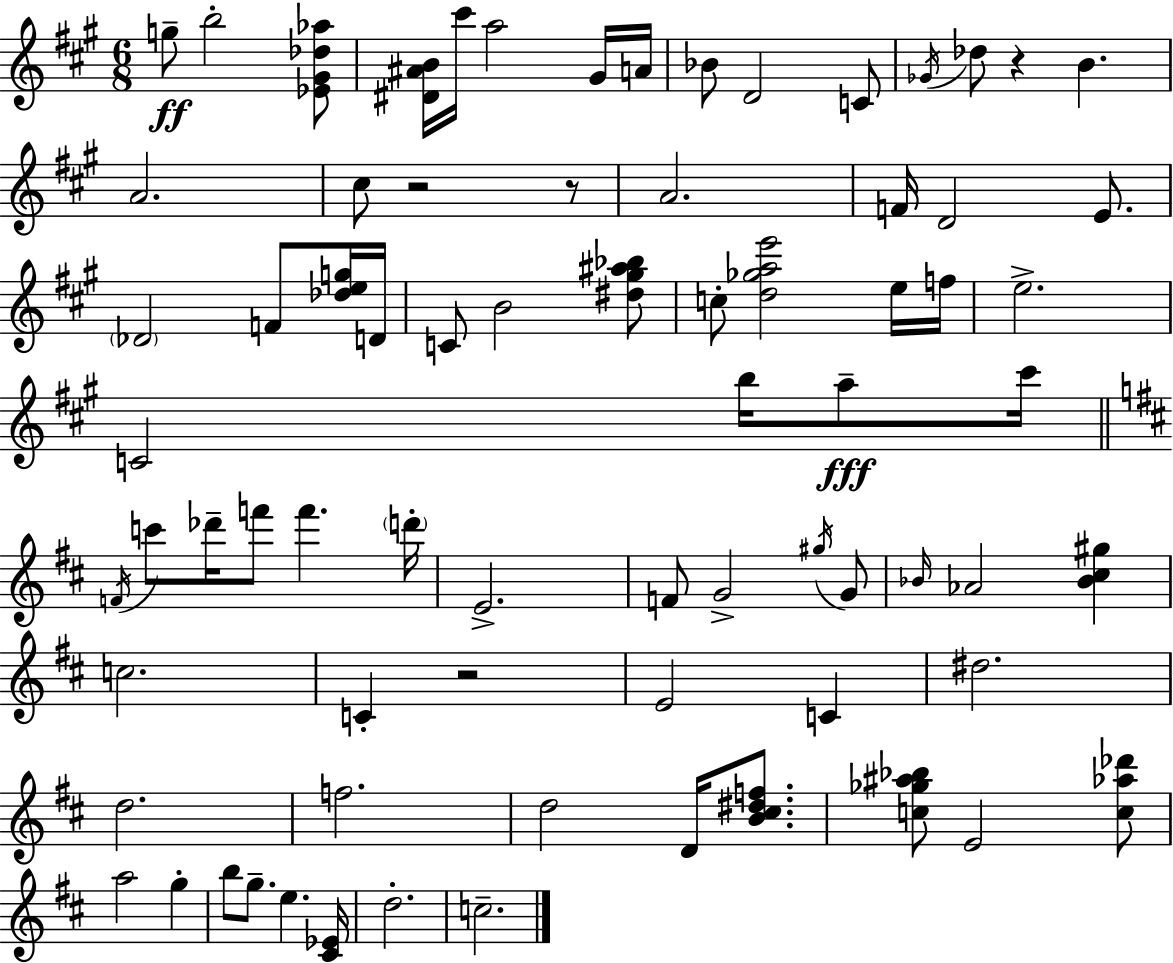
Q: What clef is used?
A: treble